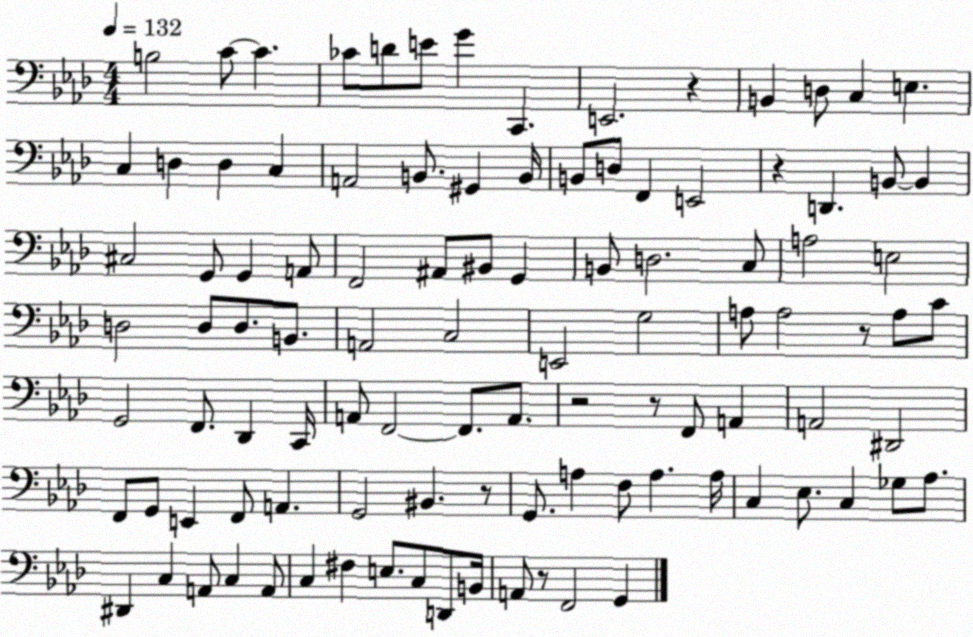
X:1
T:
M:4/4
L:1/8
Q:1/4=132
K:Ab clef=bass
=B,4 C- C3 | _C =D =E G2 =C,,3 | =E,,6 z2 | =B,,2 =D, C,2 =E,3 |
C,2 =D,2 =D,2 C,2 | =A,,4 =B,,3/2 ^G,,2 =B,,/2 | =B,, =D, F,,2 =E,,4 | z2 =D,,3 =B,,- =B,,2 |
^C,4 G,, G,,2 =A,, | F,,4 ^A,, ^B,, G,,2 | =B,, =D,6 C, | =A,4 =E,4 |
=D,4 =D, =D,3/2 =B,,3/2 | =A,,4 C,4 | =E,,4 G,4 | =A, =A,4 z =A, C |
G,,4 F,,3/2 D,,2 C,,/2 | =A,, F,,4- F,,3/2 =A,,3/2 | z4 z F,, =A,,2 | =A,,4 ^D,,4 |
F,, G,, =E,,2 F,, =A,,3 | G,,4 ^B,,3 z | G,,3/2 =A,2 F, =A,3 =A,/2 | C,2 E,3/2 C,2 _G, A,3/2 |
^D,,2 C,2 =A,, C,2 =A,, | C,2 ^F,2 =E,3/2 C, =D,, =B,,/2 | =A,, z F,,4 G,,2 |]